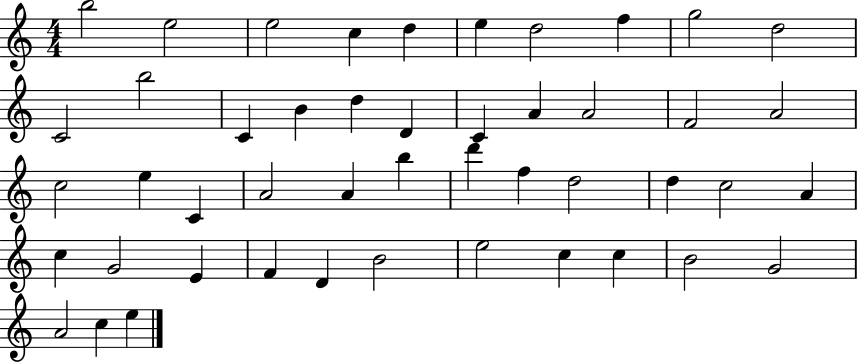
B5/h E5/h E5/h C5/q D5/q E5/q D5/h F5/q G5/h D5/h C4/h B5/h C4/q B4/q D5/q D4/q C4/q A4/q A4/h F4/h A4/h C5/h E5/q C4/q A4/h A4/q B5/q D6/q F5/q D5/h D5/q C5/h A4/q C5/q G4/h E4/q F4/q D4/q B4/h E5/h C5/q C5/q B4/h G4/h A4/h C5/q E5/q